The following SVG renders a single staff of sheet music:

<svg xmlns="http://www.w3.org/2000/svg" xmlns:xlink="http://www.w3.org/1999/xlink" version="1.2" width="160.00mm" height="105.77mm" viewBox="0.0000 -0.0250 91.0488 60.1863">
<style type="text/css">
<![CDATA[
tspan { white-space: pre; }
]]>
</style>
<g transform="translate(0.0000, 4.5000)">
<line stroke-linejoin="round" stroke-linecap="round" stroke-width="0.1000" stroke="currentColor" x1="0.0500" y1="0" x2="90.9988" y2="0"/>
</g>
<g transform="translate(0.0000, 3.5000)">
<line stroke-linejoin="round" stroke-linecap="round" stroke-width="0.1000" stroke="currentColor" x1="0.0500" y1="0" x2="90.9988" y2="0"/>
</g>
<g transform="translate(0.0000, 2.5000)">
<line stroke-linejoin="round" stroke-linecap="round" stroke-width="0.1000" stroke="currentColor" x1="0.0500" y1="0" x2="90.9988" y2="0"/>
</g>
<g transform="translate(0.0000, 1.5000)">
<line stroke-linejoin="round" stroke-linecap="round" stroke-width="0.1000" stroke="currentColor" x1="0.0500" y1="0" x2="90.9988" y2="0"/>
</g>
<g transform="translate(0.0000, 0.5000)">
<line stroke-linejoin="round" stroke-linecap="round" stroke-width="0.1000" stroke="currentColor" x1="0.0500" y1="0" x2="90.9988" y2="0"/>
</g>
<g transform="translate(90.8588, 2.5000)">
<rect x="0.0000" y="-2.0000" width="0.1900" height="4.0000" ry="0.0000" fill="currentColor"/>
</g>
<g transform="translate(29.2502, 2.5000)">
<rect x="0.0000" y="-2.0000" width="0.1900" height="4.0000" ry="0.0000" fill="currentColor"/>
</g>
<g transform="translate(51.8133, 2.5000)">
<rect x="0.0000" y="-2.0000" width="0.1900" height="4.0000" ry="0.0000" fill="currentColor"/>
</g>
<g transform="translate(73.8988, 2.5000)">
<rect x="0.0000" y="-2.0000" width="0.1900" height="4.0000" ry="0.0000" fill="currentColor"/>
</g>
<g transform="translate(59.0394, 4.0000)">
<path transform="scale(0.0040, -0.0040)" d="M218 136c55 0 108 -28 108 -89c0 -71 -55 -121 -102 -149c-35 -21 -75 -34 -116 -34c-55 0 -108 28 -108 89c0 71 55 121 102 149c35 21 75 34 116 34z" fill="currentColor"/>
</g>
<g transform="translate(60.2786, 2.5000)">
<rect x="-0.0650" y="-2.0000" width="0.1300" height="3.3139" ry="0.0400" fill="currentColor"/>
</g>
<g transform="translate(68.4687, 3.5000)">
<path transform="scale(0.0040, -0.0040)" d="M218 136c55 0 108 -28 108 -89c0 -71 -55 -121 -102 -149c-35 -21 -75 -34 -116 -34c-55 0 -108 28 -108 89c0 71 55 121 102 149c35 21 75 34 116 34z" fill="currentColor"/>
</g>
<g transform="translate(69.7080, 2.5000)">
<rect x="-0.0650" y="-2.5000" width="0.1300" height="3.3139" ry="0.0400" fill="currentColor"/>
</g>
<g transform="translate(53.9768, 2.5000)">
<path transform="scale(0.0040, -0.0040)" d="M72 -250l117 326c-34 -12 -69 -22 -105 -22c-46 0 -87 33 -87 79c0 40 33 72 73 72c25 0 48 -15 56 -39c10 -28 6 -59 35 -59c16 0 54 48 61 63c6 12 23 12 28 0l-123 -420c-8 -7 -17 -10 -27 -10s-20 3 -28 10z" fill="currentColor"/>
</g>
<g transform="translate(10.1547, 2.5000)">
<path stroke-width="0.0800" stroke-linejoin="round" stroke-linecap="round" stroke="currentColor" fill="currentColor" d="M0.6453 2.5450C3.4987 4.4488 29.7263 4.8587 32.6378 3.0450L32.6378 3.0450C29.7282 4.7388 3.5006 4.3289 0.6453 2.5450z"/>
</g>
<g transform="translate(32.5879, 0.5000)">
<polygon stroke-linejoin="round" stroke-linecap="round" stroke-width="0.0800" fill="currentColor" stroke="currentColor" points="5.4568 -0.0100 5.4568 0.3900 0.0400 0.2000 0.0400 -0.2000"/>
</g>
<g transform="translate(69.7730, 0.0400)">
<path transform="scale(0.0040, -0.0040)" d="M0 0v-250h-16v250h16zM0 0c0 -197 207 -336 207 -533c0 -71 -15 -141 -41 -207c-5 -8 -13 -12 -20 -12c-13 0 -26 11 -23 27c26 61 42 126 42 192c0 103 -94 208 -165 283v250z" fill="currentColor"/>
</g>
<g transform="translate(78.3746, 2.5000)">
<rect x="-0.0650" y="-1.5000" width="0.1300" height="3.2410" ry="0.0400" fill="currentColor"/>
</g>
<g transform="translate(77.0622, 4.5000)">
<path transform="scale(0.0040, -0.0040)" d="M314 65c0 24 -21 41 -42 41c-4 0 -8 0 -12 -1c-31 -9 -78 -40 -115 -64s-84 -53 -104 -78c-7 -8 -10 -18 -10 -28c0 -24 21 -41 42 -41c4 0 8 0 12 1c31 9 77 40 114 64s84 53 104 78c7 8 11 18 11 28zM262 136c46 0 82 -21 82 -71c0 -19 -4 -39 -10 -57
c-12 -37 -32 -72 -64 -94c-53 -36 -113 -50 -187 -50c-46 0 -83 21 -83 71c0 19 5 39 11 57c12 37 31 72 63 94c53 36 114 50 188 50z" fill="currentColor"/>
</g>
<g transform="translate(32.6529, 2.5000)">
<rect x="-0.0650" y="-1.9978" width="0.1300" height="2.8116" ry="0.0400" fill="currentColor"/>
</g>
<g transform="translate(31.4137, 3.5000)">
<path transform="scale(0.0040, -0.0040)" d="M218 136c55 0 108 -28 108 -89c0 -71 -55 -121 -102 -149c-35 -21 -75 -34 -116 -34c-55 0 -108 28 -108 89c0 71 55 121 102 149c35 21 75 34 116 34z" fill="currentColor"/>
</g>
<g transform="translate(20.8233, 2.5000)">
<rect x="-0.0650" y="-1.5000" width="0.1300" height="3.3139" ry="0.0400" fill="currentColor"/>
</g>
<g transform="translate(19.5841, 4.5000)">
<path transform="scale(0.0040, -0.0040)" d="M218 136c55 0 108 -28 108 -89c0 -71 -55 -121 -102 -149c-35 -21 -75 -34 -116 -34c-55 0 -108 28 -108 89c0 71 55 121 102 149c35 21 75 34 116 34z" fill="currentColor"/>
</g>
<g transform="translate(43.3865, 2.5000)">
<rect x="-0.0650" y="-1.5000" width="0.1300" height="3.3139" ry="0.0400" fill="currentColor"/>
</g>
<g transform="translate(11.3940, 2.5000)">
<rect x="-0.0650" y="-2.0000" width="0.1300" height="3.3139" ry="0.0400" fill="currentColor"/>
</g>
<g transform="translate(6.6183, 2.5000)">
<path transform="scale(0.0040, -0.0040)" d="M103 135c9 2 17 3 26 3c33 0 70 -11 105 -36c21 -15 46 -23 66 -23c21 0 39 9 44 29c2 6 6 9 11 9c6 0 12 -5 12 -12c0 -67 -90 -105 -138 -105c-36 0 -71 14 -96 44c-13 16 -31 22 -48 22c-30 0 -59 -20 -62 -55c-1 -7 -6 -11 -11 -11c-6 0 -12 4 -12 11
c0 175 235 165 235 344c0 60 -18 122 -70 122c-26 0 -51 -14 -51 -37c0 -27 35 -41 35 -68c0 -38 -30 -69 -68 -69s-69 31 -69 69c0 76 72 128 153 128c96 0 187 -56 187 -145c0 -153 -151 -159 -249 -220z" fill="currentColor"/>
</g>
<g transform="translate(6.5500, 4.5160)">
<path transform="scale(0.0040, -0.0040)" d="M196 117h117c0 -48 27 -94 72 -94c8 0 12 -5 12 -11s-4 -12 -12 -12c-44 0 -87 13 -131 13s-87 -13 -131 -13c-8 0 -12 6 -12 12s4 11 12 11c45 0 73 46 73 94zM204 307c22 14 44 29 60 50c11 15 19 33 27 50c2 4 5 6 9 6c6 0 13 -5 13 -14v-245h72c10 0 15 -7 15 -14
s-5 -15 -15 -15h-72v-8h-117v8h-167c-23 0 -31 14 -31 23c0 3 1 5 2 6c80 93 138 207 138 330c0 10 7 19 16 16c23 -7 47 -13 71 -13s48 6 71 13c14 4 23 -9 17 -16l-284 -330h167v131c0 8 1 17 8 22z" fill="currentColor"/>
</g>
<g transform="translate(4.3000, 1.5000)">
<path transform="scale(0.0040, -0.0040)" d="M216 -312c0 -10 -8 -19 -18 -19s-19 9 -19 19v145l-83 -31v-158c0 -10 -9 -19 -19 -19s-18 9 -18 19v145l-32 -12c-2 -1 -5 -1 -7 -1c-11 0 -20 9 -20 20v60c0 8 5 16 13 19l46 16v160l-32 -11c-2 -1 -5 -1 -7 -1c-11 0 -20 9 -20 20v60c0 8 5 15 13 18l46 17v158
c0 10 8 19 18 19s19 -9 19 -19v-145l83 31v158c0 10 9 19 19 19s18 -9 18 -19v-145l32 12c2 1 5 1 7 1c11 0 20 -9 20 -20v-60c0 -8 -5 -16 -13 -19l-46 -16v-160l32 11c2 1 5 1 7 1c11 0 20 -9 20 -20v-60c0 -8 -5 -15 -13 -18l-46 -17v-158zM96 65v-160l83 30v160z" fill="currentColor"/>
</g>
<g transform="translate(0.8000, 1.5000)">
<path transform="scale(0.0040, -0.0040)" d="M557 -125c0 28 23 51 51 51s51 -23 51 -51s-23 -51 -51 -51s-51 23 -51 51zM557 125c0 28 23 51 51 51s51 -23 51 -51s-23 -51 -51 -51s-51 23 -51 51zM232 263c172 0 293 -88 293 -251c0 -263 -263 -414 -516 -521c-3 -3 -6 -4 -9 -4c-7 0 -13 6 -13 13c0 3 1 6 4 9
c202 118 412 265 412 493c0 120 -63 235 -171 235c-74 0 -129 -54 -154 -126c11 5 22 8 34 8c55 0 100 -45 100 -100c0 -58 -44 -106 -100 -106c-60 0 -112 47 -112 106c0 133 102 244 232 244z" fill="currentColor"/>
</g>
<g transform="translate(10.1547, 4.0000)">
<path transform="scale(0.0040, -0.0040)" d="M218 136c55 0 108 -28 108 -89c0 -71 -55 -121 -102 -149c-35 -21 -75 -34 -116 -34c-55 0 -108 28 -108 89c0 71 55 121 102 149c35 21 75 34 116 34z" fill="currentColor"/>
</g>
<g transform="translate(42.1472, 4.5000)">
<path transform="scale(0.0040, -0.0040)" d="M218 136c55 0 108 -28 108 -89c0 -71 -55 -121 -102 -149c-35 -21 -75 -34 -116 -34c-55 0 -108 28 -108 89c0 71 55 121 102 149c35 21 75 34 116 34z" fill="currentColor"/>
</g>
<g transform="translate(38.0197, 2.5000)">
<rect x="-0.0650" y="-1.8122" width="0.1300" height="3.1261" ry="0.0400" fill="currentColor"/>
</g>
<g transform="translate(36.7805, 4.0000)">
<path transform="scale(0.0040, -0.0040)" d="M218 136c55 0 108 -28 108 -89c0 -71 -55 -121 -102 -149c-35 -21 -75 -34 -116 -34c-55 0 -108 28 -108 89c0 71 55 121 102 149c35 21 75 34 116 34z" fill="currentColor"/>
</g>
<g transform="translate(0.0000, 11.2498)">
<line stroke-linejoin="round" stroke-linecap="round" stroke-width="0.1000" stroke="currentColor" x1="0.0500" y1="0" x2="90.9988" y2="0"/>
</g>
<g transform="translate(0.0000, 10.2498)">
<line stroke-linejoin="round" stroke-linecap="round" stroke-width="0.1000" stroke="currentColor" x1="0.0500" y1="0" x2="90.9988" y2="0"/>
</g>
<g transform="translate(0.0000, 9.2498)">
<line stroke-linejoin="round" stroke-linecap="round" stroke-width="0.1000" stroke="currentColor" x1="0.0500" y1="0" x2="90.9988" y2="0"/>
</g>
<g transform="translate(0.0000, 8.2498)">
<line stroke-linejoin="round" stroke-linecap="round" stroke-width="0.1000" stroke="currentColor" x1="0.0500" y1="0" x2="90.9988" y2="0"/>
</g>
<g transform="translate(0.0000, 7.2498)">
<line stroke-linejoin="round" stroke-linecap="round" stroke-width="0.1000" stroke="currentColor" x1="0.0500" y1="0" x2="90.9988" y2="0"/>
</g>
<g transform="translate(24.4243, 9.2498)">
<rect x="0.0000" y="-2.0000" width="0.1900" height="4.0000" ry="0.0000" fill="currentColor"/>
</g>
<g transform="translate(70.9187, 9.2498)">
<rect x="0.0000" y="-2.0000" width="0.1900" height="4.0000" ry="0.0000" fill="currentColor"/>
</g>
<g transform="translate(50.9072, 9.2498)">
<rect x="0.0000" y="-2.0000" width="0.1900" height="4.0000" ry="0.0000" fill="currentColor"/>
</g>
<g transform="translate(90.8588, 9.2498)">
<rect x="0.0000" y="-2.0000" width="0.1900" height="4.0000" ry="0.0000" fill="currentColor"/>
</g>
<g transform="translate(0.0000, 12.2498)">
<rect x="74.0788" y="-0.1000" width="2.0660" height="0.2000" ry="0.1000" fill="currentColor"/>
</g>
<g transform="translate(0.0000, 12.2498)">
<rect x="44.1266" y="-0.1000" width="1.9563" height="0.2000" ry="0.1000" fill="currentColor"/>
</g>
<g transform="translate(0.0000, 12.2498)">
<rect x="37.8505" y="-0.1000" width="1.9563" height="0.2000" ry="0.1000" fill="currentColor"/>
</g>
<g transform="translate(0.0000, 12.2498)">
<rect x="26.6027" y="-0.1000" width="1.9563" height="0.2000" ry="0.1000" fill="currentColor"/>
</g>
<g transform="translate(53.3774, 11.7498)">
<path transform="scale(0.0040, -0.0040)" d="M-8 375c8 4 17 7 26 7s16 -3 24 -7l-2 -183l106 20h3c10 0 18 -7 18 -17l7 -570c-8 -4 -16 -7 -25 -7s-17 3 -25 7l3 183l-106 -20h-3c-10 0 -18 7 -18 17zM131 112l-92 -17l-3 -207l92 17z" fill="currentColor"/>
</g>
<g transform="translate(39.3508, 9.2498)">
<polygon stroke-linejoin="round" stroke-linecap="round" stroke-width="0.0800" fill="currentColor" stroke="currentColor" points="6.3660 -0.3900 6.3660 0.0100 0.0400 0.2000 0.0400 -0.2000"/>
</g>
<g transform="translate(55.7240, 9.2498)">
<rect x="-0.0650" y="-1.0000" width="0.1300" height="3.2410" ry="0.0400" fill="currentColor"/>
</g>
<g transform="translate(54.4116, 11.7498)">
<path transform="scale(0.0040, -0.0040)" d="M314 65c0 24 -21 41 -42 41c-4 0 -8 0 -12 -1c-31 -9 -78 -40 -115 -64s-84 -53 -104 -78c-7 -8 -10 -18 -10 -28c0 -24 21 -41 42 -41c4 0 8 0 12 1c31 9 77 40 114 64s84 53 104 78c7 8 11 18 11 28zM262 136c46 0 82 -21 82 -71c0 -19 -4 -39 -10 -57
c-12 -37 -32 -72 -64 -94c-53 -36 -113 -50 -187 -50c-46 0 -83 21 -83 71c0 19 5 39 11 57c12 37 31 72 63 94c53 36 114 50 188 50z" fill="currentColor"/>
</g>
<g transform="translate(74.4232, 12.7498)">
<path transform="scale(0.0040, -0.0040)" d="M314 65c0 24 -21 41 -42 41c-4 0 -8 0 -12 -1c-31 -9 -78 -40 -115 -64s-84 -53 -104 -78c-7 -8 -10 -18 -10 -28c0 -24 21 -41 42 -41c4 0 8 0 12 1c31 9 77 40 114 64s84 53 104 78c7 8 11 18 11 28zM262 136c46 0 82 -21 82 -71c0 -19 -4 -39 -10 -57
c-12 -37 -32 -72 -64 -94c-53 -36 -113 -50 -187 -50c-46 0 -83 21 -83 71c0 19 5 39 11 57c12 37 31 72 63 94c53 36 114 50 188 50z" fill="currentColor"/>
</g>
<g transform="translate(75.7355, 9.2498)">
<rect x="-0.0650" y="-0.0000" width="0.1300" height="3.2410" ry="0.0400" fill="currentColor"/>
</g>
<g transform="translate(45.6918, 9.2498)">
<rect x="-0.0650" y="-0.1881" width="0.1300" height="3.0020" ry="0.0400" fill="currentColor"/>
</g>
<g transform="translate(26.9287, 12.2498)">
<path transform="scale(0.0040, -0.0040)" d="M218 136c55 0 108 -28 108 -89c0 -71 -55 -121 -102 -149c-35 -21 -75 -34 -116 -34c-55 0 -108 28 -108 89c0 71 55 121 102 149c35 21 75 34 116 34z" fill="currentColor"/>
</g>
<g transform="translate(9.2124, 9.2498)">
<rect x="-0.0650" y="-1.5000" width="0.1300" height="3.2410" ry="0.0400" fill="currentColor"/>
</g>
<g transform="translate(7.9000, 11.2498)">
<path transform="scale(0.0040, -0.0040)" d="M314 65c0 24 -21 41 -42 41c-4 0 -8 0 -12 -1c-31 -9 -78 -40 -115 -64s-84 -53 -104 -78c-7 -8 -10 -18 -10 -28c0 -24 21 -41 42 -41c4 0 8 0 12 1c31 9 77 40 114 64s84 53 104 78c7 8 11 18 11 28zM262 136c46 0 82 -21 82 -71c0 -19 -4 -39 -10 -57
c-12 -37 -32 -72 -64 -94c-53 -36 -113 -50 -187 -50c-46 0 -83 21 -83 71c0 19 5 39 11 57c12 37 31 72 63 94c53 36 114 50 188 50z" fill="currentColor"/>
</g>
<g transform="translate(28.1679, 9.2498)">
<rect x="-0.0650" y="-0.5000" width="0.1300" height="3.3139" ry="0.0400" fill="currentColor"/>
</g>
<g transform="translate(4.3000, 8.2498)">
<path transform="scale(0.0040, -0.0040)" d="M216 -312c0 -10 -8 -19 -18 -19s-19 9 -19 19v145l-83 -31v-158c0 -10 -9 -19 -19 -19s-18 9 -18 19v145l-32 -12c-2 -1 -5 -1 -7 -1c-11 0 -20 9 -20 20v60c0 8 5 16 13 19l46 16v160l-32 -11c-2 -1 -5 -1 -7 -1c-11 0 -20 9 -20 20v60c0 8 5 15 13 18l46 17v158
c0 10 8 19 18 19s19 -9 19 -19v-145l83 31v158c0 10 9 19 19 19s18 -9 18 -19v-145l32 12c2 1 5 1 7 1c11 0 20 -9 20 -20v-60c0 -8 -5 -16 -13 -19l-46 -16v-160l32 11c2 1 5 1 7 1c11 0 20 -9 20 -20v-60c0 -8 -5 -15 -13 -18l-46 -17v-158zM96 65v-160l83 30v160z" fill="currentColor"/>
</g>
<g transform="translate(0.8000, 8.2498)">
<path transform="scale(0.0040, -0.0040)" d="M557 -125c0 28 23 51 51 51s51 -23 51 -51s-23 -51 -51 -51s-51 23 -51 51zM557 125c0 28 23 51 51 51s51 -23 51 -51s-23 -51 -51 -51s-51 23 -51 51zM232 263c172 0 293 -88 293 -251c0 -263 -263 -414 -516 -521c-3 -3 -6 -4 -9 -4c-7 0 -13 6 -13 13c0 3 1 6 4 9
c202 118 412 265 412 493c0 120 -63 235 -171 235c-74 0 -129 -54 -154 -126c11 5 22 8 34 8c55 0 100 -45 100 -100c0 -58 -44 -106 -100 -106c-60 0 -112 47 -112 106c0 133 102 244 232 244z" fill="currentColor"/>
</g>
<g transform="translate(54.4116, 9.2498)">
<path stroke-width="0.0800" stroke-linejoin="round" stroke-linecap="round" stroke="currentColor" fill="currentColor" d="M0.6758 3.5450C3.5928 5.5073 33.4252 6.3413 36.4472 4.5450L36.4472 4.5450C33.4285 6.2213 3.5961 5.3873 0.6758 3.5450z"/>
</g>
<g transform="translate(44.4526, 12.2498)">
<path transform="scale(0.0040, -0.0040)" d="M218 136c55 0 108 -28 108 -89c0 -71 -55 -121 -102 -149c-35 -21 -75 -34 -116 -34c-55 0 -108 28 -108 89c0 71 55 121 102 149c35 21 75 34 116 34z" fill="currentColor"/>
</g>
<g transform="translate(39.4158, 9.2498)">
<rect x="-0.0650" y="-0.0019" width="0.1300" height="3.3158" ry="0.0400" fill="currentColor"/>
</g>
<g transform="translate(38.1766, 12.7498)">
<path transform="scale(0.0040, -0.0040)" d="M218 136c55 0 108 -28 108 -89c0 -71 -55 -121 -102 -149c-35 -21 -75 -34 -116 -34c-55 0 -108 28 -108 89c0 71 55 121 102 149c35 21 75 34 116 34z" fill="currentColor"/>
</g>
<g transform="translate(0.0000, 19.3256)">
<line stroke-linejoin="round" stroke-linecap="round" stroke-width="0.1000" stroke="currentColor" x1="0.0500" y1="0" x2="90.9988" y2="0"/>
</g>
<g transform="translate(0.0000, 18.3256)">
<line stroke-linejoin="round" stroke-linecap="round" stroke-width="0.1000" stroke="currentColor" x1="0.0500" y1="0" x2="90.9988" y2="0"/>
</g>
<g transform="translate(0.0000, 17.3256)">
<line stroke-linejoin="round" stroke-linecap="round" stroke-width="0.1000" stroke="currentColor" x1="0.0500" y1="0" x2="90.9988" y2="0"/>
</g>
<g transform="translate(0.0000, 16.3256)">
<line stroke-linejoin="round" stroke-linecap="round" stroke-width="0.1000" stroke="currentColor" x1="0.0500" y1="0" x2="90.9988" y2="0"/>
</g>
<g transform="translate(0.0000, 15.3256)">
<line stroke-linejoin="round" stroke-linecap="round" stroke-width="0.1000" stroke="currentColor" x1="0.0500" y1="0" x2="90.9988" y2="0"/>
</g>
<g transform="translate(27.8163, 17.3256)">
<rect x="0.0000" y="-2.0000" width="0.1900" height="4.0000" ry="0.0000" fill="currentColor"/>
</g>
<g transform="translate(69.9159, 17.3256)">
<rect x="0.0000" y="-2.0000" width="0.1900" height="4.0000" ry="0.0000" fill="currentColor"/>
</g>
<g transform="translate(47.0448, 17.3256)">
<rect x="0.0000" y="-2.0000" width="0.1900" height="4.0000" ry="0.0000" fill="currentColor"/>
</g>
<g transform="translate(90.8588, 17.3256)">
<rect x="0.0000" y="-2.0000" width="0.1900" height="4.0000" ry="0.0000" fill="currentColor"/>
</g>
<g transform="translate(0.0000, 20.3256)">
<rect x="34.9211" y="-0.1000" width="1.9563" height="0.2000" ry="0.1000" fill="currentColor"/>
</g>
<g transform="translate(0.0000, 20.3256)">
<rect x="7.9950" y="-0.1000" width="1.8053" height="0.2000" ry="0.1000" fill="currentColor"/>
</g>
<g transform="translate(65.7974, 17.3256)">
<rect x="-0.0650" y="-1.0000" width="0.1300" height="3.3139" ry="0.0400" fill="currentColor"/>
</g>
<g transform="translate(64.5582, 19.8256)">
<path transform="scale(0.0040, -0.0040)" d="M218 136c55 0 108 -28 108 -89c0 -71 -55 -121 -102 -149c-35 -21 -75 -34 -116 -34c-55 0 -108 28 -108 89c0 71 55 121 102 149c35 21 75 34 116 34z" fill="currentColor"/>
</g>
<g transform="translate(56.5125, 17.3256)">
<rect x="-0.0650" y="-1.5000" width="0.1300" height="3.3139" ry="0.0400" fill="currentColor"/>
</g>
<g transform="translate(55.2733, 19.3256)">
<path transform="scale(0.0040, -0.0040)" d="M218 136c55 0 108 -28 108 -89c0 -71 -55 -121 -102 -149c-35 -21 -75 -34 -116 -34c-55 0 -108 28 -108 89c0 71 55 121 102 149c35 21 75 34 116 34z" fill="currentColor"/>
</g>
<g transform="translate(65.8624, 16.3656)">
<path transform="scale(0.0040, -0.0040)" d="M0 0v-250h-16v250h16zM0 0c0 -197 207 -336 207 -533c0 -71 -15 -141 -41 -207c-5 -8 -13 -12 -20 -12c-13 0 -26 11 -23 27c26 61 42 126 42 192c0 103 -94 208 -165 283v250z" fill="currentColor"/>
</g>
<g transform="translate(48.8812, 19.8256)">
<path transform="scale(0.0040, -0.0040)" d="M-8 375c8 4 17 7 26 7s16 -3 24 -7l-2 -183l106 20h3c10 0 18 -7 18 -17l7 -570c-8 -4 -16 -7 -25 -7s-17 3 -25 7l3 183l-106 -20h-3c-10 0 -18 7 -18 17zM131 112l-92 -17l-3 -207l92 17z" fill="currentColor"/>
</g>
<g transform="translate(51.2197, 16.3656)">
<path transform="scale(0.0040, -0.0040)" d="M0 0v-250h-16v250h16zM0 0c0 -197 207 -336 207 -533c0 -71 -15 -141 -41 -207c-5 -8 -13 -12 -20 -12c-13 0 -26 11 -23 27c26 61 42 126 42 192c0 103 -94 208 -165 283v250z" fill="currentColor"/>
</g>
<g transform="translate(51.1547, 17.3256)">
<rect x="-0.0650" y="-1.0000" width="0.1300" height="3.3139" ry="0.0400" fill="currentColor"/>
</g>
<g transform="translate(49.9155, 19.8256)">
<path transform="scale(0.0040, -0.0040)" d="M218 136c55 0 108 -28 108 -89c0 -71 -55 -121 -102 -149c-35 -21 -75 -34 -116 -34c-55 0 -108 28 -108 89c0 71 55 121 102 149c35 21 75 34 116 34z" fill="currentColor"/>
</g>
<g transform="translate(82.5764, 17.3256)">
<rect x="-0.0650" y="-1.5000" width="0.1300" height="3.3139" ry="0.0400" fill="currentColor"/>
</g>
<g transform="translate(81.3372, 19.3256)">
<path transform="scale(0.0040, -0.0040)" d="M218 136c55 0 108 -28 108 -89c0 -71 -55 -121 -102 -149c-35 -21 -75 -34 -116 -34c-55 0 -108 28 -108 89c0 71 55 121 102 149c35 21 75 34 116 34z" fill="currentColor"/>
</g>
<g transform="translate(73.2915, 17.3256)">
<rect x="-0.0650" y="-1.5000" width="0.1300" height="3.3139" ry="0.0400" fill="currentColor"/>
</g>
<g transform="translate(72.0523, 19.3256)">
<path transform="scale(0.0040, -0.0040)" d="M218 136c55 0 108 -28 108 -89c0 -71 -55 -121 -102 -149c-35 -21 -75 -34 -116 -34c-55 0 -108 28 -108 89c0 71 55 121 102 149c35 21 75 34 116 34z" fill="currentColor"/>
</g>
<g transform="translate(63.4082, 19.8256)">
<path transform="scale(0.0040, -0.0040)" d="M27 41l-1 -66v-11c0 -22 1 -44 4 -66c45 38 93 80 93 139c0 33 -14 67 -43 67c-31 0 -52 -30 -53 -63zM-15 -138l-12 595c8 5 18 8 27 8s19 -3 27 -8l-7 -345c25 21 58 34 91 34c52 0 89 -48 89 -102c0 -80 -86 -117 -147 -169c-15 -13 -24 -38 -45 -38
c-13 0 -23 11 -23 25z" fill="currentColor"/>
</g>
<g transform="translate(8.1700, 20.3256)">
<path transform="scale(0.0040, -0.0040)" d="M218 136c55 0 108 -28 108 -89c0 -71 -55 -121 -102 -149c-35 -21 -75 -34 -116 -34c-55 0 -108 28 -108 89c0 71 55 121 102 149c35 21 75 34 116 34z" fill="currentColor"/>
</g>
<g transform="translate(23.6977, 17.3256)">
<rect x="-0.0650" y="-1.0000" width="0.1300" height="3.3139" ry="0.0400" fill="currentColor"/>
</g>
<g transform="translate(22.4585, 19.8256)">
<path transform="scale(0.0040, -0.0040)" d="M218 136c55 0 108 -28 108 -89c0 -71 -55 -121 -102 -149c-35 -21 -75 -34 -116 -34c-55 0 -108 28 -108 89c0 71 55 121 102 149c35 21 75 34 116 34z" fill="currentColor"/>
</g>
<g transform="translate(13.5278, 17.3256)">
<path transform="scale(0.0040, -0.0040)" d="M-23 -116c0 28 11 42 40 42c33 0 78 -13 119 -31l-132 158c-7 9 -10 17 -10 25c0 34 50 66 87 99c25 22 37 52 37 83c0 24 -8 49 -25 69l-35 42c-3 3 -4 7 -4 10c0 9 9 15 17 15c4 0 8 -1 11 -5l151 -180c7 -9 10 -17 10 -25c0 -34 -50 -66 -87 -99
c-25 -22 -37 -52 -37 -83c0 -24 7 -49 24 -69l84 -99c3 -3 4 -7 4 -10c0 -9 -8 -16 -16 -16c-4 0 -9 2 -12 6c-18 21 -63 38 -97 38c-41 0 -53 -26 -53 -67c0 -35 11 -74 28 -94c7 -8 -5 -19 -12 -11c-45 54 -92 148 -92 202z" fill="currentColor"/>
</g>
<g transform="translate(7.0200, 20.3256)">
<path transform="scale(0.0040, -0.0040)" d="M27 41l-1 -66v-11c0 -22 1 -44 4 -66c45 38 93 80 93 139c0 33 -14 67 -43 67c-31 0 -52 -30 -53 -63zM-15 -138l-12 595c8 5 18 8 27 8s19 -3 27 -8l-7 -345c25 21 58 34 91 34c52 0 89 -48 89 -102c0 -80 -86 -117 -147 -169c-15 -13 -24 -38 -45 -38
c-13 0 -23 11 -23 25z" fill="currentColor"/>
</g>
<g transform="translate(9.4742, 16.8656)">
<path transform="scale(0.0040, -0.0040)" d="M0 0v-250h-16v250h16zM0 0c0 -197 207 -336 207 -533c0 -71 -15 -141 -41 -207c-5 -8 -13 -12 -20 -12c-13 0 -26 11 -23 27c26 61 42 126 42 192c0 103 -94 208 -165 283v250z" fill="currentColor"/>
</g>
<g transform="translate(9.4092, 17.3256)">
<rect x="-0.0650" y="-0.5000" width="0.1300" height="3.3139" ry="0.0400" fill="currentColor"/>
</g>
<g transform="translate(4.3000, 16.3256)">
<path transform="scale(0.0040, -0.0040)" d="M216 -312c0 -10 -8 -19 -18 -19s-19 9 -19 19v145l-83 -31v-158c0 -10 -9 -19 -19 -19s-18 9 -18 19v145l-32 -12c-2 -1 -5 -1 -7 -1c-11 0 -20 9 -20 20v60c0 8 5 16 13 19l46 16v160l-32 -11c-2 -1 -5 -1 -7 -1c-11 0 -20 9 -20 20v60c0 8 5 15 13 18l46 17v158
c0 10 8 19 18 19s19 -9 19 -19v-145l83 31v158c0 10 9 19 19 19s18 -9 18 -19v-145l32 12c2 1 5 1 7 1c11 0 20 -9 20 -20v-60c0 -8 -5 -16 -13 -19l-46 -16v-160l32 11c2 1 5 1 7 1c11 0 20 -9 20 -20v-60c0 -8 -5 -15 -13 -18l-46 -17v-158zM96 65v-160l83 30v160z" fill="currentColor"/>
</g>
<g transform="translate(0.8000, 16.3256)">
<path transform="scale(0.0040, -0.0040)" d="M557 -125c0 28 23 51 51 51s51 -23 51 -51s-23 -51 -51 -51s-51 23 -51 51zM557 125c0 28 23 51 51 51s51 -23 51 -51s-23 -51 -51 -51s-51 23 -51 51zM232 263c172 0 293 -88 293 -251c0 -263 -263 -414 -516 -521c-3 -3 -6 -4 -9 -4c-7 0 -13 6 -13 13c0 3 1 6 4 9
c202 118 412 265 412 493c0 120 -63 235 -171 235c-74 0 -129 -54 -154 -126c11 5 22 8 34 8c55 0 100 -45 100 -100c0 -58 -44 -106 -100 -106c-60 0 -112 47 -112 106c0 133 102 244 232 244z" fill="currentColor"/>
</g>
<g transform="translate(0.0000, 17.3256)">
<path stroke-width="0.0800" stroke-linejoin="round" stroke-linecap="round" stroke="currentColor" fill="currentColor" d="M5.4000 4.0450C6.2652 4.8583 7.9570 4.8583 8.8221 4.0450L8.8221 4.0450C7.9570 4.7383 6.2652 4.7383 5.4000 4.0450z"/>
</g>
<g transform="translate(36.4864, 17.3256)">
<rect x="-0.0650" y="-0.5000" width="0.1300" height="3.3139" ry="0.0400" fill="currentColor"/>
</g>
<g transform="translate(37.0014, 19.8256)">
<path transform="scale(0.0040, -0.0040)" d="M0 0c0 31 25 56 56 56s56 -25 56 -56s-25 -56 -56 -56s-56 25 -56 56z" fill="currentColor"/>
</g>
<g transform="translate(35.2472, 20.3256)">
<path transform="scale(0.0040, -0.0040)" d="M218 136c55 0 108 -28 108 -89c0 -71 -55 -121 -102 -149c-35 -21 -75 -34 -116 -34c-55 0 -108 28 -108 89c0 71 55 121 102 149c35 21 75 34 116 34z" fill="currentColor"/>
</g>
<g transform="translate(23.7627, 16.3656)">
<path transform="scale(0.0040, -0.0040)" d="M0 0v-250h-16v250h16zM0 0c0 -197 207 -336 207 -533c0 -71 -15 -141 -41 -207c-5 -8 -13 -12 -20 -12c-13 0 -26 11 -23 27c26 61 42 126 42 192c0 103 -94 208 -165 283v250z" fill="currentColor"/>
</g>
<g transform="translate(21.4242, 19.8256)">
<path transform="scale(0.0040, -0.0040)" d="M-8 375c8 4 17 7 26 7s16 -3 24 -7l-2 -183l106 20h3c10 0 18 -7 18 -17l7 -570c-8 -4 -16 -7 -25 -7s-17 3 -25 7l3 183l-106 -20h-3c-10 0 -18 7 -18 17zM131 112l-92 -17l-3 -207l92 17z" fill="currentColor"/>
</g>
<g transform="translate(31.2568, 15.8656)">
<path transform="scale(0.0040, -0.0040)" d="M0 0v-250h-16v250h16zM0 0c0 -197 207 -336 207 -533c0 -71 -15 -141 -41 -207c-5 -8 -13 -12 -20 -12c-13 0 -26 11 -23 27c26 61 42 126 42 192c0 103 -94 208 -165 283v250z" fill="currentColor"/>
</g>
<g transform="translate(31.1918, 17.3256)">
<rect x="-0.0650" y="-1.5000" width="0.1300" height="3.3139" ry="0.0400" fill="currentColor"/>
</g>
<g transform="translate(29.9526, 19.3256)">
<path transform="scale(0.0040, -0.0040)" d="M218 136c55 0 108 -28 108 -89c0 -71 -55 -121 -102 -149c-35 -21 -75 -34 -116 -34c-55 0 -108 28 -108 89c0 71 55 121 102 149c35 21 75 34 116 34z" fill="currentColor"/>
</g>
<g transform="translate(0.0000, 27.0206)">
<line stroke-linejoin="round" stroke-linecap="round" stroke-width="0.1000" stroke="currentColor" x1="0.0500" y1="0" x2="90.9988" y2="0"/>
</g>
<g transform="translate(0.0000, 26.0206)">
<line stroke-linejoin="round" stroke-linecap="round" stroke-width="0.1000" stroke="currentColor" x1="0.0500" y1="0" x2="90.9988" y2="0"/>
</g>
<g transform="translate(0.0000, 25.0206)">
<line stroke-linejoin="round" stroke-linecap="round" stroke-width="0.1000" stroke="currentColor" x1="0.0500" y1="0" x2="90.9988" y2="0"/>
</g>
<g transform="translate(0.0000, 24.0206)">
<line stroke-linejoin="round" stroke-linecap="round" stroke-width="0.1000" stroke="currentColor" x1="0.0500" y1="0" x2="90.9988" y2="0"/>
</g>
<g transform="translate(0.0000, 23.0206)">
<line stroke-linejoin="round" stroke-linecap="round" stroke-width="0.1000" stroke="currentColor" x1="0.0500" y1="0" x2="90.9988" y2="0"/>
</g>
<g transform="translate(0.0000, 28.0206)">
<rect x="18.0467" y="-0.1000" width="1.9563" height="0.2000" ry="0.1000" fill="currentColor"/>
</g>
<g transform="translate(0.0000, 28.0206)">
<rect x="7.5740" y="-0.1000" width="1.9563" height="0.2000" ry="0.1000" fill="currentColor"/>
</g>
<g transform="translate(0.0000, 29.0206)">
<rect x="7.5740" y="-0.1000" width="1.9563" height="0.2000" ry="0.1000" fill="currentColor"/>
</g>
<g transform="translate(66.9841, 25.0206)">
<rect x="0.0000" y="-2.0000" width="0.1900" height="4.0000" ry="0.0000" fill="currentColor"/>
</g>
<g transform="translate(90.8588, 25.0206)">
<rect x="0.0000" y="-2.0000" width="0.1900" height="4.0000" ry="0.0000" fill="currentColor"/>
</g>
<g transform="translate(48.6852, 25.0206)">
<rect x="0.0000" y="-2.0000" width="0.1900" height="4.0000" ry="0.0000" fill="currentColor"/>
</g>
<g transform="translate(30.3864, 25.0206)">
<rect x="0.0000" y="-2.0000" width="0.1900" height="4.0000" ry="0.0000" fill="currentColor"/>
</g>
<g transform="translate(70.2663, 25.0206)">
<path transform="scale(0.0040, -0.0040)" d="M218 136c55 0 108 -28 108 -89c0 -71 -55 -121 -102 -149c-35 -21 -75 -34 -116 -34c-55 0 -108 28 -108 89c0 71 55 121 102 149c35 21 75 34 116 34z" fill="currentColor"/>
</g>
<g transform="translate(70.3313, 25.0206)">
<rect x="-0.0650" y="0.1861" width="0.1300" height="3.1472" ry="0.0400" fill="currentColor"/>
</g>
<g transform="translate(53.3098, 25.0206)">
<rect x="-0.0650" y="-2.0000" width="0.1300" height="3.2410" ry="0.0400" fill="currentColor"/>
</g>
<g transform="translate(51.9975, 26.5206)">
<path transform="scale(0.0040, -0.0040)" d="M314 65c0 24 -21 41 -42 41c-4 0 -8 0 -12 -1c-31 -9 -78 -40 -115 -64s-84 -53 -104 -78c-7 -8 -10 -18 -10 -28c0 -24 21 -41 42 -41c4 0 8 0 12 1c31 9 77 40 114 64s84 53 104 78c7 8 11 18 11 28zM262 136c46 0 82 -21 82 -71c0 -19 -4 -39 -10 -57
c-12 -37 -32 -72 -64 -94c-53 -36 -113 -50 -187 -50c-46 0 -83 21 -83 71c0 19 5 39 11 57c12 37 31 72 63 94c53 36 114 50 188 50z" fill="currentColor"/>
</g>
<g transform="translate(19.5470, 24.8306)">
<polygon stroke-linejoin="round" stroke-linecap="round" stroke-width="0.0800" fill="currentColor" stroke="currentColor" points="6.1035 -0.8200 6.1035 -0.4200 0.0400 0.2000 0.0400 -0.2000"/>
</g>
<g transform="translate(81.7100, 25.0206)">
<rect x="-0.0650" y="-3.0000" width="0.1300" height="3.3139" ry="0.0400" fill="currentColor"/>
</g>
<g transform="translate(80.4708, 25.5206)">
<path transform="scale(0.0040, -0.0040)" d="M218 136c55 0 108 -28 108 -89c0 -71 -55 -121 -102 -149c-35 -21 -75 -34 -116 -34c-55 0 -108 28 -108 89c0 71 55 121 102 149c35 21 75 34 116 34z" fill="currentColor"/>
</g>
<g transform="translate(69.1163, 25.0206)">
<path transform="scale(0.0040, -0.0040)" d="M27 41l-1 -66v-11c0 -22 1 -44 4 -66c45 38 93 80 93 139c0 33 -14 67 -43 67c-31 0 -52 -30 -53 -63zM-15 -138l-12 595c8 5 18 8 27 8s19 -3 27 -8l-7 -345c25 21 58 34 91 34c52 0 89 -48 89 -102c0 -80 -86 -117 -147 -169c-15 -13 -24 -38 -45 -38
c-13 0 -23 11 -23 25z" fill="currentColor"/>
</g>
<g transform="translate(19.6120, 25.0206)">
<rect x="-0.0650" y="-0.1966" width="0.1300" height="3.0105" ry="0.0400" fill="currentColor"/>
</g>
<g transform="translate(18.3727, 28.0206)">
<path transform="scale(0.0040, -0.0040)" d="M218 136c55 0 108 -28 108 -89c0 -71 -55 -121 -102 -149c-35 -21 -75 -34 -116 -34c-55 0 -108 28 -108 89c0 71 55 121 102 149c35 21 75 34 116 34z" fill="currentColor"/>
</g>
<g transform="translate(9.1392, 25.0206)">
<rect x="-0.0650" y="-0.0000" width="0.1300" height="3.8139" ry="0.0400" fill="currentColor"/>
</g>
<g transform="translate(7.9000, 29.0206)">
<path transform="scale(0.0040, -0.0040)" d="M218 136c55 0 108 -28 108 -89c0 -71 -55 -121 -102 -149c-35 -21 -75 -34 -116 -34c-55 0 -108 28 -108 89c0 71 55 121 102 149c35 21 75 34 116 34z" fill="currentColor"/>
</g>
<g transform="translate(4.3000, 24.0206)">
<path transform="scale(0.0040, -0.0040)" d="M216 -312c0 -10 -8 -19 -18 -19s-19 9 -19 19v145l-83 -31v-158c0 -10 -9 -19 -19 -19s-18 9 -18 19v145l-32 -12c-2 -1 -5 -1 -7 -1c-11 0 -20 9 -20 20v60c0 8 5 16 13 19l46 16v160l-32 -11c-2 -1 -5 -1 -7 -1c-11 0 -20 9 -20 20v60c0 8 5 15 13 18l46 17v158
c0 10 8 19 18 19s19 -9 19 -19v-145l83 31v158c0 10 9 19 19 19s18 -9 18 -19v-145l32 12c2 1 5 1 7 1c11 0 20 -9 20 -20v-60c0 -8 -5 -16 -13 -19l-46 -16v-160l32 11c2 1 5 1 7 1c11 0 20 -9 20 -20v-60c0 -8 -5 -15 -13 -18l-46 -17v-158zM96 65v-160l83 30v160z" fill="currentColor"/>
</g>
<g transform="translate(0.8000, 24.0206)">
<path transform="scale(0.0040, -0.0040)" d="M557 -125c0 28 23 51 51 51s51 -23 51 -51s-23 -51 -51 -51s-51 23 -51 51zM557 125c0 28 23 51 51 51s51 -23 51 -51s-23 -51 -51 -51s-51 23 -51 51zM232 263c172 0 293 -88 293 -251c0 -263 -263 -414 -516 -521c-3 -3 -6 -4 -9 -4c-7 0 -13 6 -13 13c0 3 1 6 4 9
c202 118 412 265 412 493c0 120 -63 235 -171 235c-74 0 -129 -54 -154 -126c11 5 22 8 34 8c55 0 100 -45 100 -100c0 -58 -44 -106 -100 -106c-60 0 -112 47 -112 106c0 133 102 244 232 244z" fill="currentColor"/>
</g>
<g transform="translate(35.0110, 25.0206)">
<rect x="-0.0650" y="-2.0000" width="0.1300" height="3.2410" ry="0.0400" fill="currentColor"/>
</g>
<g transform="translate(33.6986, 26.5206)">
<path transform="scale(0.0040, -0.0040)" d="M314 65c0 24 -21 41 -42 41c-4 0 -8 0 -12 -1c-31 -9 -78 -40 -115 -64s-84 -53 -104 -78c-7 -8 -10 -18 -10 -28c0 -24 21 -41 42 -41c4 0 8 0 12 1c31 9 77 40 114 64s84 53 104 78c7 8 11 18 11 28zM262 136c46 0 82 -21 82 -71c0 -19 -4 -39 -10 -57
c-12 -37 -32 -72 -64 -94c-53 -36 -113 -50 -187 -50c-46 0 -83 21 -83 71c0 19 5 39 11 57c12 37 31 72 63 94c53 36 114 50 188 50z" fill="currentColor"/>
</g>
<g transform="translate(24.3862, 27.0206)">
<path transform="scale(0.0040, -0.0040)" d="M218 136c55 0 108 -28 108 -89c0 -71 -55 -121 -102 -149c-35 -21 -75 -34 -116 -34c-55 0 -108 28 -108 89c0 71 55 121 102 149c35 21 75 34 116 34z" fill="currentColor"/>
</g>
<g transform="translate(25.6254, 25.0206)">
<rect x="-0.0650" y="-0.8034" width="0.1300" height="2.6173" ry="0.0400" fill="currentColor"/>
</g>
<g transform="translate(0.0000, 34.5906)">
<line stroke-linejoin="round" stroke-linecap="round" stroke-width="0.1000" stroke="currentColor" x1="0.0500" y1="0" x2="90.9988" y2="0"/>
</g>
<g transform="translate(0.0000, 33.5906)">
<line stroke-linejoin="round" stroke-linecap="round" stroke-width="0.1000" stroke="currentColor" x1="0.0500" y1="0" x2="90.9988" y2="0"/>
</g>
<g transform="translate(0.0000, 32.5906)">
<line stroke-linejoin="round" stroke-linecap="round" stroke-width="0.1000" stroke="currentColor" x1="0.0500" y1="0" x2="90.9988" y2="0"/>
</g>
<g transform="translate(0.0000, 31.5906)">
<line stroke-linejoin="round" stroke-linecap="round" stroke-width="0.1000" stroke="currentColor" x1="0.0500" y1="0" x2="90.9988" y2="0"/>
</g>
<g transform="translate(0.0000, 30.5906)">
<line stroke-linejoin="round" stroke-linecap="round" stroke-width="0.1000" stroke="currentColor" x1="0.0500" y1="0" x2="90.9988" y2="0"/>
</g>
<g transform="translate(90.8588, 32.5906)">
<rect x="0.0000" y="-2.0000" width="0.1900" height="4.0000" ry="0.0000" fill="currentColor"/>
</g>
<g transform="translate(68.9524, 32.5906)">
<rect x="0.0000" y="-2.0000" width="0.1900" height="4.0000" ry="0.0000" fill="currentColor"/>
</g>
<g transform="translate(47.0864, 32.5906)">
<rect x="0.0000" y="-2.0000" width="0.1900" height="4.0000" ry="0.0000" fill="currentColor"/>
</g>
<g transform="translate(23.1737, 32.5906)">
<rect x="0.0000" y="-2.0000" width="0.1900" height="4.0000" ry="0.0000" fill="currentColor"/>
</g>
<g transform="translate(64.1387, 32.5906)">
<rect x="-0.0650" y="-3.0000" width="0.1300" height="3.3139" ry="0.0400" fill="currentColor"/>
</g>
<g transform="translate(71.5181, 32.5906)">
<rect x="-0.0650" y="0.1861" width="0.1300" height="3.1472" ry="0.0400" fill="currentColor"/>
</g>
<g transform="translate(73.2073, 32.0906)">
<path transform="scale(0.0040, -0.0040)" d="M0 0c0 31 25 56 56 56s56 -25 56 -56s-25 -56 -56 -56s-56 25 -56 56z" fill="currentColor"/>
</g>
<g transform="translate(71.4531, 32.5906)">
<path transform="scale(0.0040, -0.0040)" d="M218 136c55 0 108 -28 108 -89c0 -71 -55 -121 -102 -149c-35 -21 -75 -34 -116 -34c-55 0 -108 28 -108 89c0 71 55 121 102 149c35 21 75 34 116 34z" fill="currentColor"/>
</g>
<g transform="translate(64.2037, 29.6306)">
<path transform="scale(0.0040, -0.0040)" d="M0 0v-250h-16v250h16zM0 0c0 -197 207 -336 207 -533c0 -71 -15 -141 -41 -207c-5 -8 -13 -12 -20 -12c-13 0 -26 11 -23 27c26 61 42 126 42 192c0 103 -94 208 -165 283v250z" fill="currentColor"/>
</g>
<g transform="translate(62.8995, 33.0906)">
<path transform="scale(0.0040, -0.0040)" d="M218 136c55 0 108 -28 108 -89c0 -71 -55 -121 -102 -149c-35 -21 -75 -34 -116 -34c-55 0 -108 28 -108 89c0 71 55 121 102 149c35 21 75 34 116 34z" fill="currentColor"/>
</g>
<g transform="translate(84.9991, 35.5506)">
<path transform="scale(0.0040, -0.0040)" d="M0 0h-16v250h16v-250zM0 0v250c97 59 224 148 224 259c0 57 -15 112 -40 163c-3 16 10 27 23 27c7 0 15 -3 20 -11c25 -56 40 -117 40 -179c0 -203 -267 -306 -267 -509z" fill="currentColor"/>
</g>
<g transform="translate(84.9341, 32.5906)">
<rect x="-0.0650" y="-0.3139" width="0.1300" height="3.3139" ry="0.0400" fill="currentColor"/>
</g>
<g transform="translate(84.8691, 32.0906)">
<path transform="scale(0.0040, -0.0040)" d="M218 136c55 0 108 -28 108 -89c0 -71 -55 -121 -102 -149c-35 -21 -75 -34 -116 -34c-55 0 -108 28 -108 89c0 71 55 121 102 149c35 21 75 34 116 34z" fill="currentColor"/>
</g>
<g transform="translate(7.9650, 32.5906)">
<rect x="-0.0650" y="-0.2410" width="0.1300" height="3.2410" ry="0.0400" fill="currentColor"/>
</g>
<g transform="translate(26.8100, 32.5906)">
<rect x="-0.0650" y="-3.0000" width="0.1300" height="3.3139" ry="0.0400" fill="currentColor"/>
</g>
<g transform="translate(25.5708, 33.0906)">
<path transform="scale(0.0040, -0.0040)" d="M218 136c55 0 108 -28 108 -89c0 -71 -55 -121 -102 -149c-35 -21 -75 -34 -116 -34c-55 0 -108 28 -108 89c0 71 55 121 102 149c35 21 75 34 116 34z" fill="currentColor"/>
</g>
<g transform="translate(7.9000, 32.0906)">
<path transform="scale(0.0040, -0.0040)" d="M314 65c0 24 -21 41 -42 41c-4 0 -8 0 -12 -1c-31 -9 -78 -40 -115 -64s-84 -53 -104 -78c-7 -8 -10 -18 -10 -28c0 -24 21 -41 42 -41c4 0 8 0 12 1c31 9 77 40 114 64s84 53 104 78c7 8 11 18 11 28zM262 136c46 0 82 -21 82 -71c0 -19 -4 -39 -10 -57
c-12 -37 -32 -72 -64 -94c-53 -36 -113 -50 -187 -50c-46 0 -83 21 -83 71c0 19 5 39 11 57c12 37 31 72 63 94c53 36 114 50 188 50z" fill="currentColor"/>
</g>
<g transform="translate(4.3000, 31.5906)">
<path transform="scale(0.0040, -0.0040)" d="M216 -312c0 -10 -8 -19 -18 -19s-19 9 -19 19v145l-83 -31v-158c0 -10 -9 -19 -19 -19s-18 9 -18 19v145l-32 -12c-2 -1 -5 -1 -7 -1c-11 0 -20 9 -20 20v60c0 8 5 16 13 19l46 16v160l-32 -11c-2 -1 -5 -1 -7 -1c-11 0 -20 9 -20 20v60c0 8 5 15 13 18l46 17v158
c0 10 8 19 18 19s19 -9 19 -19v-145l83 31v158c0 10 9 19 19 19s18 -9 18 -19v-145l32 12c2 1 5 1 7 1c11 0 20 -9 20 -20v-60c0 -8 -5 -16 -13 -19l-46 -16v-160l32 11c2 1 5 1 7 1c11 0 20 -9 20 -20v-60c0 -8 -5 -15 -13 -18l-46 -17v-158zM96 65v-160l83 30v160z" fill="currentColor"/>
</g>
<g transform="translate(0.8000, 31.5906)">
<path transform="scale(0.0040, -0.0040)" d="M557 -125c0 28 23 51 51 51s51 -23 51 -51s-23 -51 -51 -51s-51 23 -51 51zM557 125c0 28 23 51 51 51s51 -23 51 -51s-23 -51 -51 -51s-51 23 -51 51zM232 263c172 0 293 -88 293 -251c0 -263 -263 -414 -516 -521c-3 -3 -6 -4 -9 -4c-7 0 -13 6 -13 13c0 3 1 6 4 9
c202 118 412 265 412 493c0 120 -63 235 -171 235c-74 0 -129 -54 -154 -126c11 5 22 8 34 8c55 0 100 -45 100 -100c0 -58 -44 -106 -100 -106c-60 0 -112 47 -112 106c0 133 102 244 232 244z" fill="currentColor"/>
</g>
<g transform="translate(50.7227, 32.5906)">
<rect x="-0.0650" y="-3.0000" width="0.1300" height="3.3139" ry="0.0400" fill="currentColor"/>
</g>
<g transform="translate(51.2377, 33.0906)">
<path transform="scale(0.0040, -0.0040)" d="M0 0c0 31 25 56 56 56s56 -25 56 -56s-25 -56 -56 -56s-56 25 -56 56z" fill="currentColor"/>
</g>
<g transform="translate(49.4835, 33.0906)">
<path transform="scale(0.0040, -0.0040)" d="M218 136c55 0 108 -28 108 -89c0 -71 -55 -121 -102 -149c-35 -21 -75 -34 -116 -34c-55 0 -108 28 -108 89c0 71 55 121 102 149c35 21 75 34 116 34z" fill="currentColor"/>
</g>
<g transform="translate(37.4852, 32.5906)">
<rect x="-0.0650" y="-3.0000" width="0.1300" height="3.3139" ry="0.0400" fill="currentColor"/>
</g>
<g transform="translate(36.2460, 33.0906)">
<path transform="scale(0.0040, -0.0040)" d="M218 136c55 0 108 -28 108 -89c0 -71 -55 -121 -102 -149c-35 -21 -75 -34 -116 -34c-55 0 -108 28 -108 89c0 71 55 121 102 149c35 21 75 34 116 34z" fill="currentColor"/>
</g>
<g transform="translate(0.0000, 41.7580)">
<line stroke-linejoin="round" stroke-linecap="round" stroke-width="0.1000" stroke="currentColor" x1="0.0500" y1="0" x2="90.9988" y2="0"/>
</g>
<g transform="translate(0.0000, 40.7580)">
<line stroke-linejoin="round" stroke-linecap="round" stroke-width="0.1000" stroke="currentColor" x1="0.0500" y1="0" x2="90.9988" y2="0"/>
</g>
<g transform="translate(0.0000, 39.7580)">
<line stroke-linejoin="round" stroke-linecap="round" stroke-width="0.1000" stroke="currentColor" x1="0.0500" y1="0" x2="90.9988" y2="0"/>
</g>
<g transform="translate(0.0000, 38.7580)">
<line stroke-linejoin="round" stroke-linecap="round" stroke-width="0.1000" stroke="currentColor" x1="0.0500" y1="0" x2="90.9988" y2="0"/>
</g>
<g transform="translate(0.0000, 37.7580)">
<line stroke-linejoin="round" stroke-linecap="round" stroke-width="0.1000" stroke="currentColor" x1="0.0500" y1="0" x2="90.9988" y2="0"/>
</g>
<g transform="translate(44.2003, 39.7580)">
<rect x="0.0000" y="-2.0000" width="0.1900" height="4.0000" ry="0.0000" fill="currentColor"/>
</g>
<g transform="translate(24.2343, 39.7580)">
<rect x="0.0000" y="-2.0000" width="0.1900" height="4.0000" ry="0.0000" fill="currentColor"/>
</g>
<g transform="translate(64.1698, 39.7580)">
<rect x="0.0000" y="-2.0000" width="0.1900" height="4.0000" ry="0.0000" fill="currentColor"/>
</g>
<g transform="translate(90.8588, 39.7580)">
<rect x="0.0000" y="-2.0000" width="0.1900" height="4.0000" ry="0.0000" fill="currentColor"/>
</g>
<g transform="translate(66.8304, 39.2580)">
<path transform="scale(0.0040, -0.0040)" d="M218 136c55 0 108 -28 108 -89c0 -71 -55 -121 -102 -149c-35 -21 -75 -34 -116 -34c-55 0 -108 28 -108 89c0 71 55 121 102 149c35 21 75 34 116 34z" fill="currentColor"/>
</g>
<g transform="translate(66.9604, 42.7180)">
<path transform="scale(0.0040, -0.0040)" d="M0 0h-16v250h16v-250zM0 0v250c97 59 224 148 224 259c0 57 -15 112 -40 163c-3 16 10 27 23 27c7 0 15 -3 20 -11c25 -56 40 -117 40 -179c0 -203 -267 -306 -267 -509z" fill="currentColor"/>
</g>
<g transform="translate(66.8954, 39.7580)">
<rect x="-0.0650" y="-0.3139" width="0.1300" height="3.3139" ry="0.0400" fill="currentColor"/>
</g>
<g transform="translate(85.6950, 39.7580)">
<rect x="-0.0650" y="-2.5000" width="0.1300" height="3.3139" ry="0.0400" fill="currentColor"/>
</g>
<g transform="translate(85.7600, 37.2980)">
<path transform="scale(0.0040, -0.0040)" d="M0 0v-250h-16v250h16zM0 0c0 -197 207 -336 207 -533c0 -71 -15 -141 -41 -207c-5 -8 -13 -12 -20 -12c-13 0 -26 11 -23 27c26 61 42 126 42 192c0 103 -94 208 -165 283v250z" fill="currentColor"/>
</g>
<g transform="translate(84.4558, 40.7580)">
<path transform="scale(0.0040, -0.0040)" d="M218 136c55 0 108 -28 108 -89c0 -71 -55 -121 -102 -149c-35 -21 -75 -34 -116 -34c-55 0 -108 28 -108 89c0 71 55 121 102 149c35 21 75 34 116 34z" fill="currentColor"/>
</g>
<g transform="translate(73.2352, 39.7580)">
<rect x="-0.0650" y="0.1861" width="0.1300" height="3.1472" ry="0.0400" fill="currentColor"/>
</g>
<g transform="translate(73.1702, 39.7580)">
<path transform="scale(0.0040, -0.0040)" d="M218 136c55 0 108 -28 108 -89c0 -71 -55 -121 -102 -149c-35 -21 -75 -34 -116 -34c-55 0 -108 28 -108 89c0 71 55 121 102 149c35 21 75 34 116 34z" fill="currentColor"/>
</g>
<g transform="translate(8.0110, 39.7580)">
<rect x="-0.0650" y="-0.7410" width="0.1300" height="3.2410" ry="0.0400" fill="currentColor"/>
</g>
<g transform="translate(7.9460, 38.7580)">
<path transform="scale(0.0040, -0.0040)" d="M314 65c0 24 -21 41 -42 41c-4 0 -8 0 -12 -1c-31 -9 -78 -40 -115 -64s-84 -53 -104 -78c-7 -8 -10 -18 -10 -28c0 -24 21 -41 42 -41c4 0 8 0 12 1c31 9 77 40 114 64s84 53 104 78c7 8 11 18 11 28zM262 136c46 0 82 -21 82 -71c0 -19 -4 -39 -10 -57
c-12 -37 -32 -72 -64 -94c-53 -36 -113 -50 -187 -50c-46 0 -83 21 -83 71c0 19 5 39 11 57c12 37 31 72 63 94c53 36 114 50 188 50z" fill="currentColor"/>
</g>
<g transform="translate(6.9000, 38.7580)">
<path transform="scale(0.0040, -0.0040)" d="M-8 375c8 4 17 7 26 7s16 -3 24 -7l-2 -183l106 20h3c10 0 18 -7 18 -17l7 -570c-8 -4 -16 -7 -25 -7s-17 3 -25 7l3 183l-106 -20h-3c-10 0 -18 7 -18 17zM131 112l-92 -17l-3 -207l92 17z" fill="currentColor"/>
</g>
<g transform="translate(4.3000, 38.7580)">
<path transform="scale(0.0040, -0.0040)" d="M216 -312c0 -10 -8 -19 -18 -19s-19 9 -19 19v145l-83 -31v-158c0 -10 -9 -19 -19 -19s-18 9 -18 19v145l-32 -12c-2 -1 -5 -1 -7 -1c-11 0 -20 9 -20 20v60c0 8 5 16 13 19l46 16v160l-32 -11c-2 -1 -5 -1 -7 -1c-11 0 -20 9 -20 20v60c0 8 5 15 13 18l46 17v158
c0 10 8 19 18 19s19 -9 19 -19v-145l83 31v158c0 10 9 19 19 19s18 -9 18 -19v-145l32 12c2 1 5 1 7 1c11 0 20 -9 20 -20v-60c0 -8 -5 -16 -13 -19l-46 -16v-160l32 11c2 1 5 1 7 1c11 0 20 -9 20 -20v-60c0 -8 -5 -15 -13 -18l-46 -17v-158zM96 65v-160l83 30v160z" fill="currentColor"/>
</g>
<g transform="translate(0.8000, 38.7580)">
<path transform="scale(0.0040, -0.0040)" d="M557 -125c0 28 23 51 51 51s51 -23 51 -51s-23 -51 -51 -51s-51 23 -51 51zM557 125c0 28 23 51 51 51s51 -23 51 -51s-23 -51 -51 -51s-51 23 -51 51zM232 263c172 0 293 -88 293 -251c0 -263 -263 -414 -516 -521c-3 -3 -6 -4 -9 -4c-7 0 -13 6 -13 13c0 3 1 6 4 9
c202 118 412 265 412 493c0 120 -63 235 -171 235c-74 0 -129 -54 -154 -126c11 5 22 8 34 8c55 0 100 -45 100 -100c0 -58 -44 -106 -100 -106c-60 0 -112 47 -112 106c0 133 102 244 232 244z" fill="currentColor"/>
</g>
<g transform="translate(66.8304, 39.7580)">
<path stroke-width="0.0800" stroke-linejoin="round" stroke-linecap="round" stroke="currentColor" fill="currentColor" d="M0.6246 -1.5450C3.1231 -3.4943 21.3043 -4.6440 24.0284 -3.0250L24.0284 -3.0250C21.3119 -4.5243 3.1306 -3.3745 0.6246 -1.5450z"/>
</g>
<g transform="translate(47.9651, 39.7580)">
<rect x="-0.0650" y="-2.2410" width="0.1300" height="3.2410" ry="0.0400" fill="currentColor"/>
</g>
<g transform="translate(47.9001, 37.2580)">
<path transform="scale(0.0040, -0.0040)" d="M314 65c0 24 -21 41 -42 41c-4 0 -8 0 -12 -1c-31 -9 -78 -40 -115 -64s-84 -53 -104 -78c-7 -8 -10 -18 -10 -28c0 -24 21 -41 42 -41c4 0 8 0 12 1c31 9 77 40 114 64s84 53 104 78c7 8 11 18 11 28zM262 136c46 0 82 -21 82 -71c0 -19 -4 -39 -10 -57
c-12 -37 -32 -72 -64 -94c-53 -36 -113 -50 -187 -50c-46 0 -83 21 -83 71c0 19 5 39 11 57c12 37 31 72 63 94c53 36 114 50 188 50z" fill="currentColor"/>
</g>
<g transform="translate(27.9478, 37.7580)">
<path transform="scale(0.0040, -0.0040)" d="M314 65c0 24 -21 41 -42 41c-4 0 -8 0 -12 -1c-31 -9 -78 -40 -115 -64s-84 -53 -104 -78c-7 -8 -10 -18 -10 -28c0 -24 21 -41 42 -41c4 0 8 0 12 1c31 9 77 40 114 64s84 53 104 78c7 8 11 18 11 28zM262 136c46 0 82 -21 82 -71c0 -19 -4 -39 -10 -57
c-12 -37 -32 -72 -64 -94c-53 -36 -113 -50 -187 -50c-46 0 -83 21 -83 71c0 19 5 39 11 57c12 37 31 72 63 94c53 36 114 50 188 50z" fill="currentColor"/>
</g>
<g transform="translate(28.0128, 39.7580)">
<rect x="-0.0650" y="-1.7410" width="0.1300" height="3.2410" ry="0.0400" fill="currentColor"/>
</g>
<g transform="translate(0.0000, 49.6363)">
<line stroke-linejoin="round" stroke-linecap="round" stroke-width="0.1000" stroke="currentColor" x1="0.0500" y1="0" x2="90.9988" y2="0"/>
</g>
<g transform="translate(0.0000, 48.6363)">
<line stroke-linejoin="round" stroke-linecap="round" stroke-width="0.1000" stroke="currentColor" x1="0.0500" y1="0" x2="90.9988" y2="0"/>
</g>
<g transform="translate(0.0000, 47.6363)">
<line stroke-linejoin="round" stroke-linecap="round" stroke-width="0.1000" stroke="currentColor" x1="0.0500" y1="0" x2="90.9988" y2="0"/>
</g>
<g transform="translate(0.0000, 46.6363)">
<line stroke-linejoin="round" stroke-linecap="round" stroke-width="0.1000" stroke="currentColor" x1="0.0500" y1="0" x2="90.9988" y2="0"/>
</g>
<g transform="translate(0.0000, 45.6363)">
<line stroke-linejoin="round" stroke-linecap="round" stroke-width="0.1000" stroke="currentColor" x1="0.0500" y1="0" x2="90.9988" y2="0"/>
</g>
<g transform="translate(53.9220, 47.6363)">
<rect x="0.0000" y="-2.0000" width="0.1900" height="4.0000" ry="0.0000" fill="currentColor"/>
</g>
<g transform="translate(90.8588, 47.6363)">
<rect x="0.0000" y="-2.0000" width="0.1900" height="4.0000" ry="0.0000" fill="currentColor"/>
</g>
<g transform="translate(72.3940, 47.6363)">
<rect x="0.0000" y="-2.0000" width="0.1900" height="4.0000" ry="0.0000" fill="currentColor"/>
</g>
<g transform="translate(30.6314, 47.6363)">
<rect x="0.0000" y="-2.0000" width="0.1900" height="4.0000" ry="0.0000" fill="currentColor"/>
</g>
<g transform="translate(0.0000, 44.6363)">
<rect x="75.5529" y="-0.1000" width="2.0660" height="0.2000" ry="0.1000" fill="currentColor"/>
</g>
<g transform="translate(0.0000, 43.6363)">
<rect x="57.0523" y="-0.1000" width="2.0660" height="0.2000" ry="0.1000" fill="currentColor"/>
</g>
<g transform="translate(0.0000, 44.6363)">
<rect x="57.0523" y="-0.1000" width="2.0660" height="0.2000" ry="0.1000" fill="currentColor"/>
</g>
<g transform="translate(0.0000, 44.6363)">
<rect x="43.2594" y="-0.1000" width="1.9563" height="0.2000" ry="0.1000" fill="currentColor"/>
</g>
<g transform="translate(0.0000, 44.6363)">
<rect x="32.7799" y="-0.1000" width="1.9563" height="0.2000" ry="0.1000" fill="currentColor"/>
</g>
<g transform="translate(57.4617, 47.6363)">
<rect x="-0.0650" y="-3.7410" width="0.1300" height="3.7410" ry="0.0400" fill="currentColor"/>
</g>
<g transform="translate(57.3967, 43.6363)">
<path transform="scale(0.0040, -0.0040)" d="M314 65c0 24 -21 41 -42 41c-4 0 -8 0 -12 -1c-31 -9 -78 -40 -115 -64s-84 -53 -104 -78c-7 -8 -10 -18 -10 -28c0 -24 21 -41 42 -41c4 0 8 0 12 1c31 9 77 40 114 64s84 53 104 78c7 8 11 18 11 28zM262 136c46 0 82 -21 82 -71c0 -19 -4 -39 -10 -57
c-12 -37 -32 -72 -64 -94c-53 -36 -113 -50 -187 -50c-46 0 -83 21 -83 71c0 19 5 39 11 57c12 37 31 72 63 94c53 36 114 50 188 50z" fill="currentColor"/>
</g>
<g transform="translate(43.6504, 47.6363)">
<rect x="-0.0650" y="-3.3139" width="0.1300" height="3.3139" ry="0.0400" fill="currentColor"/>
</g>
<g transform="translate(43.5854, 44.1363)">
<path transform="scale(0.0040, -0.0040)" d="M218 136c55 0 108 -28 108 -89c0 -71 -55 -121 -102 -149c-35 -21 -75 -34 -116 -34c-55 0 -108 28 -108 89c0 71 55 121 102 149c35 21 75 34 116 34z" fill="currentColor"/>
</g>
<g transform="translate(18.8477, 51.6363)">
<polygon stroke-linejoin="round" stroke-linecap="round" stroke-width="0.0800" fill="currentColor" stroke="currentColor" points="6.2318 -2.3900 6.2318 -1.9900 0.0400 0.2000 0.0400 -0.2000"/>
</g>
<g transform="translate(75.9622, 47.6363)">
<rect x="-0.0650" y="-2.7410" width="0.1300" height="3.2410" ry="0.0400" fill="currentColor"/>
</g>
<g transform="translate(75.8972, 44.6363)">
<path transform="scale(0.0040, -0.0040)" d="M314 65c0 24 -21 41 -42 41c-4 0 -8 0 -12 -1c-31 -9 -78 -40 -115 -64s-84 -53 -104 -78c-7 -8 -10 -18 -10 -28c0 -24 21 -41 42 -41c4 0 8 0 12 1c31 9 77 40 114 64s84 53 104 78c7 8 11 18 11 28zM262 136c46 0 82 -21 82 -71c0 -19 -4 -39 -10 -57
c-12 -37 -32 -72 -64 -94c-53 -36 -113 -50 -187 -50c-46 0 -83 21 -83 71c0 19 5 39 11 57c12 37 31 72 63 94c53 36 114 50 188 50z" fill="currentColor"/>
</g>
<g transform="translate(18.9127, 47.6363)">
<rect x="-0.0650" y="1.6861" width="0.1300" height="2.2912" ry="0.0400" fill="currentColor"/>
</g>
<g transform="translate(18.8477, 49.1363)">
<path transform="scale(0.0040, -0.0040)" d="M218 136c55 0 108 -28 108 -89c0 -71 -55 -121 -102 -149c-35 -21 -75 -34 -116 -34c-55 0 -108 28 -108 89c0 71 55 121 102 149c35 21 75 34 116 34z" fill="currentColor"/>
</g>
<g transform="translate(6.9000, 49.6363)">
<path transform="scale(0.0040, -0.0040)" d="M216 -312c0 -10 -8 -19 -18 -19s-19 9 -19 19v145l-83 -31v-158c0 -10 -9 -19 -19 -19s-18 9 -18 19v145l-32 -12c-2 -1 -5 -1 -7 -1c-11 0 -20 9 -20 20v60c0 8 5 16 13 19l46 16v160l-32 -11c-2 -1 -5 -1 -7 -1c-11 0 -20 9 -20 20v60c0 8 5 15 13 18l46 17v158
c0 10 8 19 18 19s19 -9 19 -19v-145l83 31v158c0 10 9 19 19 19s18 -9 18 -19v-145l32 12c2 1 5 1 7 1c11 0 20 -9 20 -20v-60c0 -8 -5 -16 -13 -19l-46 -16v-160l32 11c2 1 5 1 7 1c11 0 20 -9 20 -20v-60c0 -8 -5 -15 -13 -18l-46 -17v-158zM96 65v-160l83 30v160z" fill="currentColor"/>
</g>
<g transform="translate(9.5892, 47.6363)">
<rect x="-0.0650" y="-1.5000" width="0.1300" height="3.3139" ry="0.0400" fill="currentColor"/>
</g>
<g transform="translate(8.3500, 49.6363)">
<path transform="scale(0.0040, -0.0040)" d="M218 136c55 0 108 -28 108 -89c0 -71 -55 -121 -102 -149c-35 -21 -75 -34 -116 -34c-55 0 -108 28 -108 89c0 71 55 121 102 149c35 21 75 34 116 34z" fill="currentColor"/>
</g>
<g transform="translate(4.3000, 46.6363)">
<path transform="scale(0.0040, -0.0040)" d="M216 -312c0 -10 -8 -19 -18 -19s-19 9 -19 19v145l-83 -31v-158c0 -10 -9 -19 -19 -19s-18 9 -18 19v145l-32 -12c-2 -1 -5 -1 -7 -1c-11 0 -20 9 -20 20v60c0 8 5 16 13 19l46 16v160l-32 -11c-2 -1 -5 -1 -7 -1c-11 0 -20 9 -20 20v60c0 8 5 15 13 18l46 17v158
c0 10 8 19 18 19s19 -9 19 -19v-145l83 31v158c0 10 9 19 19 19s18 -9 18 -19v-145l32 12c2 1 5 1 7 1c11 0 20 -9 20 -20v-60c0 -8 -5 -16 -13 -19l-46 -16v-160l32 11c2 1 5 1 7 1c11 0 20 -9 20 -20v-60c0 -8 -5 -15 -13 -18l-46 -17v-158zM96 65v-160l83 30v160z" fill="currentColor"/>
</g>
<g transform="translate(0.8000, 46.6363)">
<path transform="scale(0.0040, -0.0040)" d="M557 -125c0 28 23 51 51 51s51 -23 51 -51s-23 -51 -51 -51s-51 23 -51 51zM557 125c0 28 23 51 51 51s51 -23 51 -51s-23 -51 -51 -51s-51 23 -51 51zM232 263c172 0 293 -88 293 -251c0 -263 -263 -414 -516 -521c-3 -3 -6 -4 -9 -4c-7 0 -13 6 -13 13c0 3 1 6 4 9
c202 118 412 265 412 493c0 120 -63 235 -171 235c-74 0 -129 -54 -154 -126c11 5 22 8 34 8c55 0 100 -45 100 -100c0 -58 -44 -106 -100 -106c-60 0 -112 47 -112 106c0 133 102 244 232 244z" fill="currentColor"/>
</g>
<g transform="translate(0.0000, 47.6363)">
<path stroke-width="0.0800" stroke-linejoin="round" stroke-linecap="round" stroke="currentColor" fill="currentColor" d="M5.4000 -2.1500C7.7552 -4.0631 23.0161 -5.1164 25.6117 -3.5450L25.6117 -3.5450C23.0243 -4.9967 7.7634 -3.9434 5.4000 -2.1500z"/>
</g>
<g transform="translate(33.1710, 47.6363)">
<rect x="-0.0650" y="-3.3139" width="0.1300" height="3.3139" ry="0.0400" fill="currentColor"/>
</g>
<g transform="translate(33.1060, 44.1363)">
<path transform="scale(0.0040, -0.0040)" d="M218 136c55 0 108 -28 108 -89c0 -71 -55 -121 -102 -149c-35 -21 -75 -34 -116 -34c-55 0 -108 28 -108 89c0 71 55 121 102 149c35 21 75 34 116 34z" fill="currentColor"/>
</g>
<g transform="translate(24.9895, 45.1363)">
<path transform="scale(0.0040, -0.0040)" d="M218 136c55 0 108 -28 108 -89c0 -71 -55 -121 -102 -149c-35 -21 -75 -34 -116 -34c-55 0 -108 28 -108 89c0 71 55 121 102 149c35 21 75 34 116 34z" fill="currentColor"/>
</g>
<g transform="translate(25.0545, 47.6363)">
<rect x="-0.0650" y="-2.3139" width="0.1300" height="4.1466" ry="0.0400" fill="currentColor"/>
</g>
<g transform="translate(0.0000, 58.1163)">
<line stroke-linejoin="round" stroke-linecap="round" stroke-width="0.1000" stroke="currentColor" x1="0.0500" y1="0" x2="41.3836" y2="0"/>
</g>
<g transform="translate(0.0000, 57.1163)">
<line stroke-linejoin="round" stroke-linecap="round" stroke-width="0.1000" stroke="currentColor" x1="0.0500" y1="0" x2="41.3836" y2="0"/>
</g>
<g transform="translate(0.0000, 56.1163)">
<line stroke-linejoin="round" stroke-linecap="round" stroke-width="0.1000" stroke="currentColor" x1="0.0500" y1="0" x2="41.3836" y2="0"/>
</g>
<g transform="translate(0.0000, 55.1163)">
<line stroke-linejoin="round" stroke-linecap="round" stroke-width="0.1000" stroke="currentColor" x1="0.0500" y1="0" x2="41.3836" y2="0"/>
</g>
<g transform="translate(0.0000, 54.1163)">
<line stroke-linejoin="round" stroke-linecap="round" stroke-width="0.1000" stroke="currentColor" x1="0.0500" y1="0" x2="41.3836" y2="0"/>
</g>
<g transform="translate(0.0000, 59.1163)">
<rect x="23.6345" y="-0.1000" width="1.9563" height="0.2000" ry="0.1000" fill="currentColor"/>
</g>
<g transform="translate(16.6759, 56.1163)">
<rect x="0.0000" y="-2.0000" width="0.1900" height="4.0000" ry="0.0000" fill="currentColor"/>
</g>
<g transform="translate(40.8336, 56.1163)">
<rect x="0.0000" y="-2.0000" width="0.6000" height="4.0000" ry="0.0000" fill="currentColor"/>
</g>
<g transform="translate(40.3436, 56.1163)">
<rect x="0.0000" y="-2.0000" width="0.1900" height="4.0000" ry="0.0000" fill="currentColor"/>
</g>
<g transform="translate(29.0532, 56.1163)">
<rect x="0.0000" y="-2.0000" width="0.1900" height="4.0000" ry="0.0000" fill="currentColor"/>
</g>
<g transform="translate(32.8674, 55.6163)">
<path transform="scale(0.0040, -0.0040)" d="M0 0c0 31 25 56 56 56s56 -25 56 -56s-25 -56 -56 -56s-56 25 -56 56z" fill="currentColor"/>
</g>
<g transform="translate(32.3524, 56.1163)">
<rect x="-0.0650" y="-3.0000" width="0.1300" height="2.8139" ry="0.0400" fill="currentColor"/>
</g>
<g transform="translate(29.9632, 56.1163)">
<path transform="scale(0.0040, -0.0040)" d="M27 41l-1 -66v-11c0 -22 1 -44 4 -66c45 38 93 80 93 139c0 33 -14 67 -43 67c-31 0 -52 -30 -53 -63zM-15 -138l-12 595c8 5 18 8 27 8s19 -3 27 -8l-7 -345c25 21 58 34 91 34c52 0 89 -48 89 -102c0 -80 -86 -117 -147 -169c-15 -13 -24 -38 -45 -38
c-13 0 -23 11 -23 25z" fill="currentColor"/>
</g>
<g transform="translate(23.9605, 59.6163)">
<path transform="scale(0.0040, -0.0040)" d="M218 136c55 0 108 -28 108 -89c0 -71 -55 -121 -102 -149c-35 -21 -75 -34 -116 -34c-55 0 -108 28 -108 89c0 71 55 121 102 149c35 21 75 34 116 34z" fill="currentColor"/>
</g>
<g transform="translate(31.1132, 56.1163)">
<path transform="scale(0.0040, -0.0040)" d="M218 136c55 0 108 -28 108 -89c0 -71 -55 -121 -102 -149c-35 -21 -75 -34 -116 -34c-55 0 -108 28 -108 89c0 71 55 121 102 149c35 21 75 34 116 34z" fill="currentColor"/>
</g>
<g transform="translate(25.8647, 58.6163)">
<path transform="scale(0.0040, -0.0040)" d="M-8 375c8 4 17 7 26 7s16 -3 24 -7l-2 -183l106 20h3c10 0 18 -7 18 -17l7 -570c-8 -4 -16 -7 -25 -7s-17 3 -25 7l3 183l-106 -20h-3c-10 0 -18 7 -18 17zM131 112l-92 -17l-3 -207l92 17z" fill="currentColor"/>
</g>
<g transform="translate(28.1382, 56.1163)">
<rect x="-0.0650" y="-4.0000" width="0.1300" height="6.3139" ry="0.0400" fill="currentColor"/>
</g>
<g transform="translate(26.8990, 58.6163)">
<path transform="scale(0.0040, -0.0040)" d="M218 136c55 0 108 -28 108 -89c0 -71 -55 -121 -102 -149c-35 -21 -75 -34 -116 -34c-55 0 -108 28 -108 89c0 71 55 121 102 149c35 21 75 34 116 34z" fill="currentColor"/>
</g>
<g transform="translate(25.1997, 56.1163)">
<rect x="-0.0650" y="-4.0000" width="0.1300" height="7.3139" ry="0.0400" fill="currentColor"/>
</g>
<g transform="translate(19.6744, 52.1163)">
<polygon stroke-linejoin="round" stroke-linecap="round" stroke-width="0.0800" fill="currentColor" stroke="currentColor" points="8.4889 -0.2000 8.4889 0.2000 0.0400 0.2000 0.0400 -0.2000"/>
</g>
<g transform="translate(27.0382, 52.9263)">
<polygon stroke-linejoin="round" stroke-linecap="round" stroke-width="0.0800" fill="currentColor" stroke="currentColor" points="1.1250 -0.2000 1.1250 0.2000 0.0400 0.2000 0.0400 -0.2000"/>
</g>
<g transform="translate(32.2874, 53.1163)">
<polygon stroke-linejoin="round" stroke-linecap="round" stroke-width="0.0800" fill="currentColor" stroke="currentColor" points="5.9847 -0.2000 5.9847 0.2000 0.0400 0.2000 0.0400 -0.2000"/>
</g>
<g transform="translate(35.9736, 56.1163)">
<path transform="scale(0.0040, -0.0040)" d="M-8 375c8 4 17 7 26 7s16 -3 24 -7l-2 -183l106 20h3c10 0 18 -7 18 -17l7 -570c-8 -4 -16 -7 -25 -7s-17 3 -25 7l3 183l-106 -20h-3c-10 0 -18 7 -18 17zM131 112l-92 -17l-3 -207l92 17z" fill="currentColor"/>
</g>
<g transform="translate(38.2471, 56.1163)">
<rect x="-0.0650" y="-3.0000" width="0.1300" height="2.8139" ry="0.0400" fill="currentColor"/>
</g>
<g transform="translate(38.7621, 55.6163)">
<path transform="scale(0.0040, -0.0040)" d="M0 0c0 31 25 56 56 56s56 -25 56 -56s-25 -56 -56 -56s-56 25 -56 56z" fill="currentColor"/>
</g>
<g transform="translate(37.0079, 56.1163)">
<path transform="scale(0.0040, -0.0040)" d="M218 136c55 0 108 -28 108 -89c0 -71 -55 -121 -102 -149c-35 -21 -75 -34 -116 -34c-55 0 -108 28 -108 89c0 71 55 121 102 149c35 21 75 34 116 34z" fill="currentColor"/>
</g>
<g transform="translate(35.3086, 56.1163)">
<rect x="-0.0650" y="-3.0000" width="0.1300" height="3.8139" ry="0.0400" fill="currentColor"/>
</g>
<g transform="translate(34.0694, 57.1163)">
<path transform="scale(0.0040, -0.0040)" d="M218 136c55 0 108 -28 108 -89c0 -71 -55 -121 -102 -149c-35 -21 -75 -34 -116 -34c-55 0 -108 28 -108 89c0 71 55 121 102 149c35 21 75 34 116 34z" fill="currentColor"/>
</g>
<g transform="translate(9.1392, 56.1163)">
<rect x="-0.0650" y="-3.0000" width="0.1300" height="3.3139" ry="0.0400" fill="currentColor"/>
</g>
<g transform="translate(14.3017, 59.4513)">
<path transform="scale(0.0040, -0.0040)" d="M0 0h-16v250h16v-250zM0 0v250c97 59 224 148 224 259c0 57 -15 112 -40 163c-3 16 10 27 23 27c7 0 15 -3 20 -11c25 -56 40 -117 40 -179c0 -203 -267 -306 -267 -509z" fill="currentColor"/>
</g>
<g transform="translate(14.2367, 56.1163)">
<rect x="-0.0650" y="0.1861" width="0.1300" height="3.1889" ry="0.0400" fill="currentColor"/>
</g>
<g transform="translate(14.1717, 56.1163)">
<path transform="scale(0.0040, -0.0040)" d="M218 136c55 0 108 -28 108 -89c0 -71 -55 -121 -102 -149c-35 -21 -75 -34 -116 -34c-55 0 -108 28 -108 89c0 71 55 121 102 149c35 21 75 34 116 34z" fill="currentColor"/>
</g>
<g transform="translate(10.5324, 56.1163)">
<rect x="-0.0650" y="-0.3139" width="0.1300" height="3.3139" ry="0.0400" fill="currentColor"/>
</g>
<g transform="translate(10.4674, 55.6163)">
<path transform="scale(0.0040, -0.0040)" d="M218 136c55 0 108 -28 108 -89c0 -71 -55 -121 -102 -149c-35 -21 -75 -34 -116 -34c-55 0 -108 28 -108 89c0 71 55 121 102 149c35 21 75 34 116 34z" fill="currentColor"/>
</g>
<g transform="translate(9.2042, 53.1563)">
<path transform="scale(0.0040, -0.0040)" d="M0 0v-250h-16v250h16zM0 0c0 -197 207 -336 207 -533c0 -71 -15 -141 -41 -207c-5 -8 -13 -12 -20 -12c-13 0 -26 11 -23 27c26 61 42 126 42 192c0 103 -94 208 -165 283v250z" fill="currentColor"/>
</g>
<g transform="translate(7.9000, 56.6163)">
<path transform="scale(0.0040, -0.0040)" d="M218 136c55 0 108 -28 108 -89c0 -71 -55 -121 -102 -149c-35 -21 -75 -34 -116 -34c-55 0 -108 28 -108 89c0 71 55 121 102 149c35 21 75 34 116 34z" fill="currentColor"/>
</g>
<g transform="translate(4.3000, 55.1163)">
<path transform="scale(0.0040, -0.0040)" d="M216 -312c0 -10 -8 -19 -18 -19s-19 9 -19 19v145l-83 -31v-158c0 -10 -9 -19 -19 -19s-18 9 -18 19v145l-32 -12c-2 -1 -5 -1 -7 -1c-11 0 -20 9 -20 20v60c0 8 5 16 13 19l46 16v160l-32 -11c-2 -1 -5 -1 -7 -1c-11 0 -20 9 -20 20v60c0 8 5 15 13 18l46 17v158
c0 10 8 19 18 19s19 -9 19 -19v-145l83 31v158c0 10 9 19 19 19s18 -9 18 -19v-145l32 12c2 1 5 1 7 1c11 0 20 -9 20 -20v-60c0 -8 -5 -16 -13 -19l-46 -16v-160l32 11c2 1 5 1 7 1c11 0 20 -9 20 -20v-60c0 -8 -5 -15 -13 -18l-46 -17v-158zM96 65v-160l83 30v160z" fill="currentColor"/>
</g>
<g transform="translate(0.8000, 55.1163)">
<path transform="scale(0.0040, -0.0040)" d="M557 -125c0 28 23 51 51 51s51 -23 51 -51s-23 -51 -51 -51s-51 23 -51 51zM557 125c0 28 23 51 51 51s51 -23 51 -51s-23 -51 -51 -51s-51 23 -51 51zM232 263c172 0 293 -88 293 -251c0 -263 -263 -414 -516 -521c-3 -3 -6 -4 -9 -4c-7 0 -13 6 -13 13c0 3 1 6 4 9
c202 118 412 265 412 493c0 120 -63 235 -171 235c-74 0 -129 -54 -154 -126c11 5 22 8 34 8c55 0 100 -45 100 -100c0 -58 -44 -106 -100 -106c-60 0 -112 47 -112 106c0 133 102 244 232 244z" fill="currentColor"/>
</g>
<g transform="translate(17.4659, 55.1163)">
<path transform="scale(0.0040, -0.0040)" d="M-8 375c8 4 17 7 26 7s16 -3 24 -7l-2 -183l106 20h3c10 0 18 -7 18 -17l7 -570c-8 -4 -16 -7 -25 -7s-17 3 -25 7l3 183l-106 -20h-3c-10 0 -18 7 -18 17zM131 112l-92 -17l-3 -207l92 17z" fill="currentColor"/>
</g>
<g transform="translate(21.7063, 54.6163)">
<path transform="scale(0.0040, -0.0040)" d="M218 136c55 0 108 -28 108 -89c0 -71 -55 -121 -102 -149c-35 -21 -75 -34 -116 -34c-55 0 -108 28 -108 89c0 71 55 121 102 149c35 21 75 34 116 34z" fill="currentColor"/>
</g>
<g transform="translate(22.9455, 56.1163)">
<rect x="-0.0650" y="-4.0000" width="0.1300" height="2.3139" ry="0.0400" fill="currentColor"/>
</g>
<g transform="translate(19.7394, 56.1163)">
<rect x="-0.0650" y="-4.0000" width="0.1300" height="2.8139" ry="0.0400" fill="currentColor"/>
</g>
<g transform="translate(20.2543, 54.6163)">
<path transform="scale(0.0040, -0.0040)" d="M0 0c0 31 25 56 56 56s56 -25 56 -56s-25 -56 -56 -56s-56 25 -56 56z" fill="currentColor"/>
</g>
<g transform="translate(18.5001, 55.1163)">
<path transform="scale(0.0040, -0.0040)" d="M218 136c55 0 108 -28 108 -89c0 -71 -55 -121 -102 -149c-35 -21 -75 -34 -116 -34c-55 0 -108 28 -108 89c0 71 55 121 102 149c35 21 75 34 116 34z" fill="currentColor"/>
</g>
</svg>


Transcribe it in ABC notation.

X:1
T:
M:2/4
L:1/8
K:G clef=bass
(A,,2 G,,2 | B,, A,, G,,2) | z A,,2 B,, | G,,4 |
G,,4 | E,,2 D,, E,, | (=F,,4 | D,,4 |
_E,,) z2 =F,, | G,, E,,3 | =F,, G,,2 _F,, | G,,2 G,,2 |
C,,2 E,, G,, | A,,4 | A,,4 | _D,2 C,2 |
E,4 | C,2 C,2 | C,3 C, | D,3 E, |
=F,4 | A,4 | B,4 | (E, D,2 B,, |
^G,,2 A,, B,) | D2 D2 | E4 | C4 |
C, E,2 D, | =F,3/2 G, D,, =F,,/2 | _D,3/2 B,, =D,3/2 |]